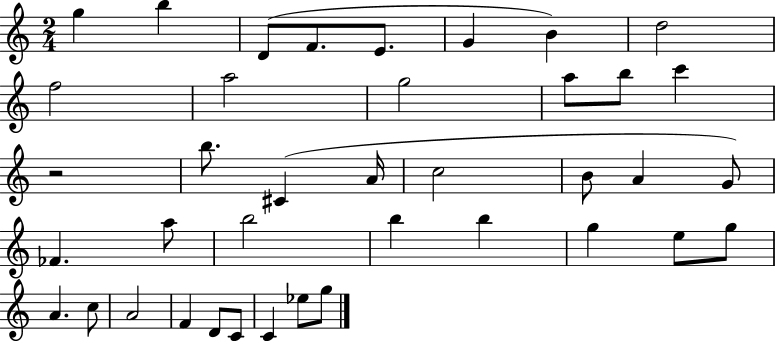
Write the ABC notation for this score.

X:1
T:
M:2/4
L:1/8
K:C
g2 b2 | (D F3/2 E3/2 | G2 B2) | d4 |
f4 | a4 | g4 | a b c'2 |
z4 | b3/2 (^C2 A/2 | c4 | B A2 G) |
_F3 a | b4 | b2 b2 | g2 e g |
A3 c | A4 | F2 D C | C2 _e g |]